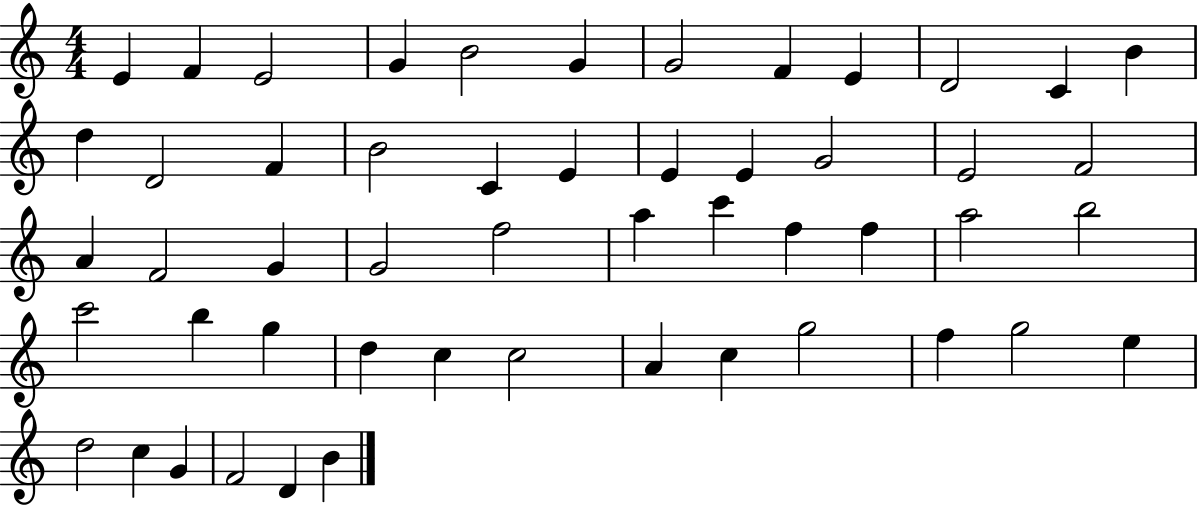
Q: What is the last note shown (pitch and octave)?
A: B4